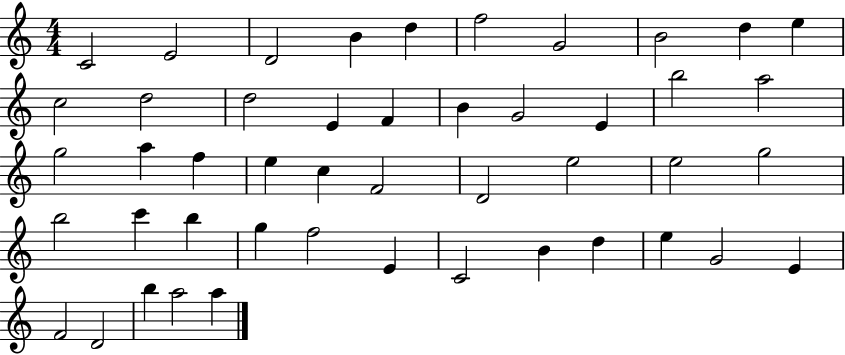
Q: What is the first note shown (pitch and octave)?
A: C4